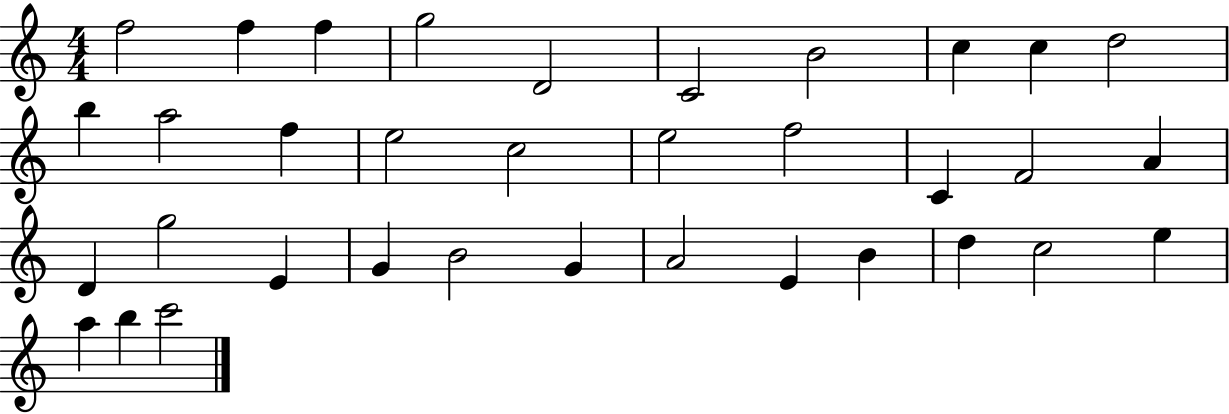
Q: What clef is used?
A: treble